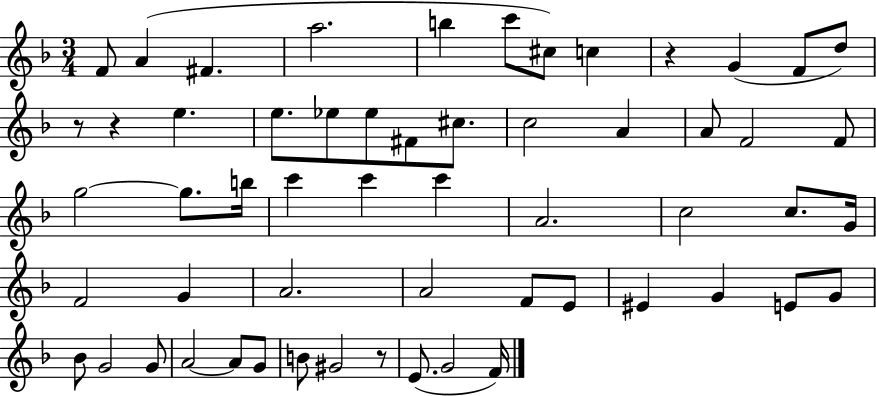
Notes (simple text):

F4/e A4/q F#4/q. A5/h. B5/q C6/e C#5/e C5/q R/q G4/q F4/e D5/e R/e R/q E5/q. E5/e. Eb5/e Eb5/e F#4/e C#5/e. C5/h A4/q A4/e F4/h F4/e G5/h G5/e. B5/s C6/q C6/q C6/q A4/h. C5/h C5/e. G4/s F4/h G4/q A4/h. A4/h F4/e E4/e E#4/q G4/q E4/e G4/e Bb4/e G4/h G4/e A4/h A4/e G4/e B4/e G#4/h R/e E4/e. G4/h F4/s